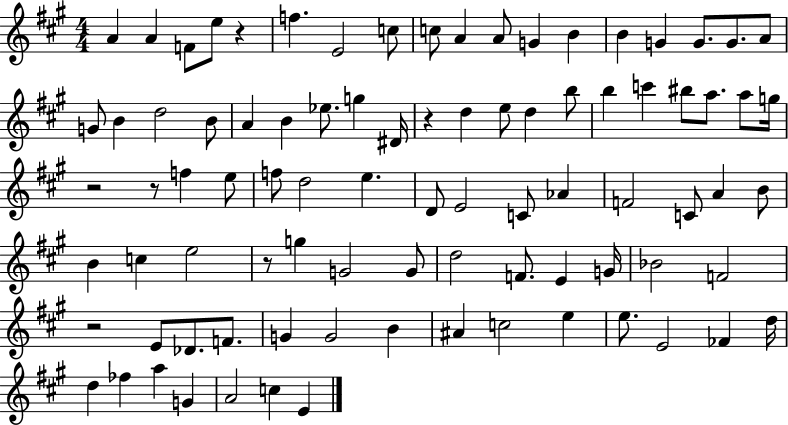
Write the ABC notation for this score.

X:1
T:
M:4/4
L:1/8
K:A
A2 A2 =F e z2 | =f3 E4 =c | =c A2 A =G2 B2 | B2 =G2 =G3/2 =G3/2 A |
=G B2 d4 B | A2 B2 _e3/2 =g2 ^D/2 | z2 d2 e d2 b | b2 =c'2 ^b a3/2 a =g/2 |
z4 z =f2 e | =f d4 e3 | D E4 =C _A2 | =F4 =C A2 B |
B2 =c2 e4 | z =g2 =G4 =G | d4 =F3/2 E2 =G/2 | _B4 =F4 |
z4 E _D3/2 =F3/2 | =G2 =G4 B2 | ^A2 =c4 e2 | e3/2 E4 _F2 d/2 |
d2 _f2 a2 =G2 | A4 =c2 E2 |]